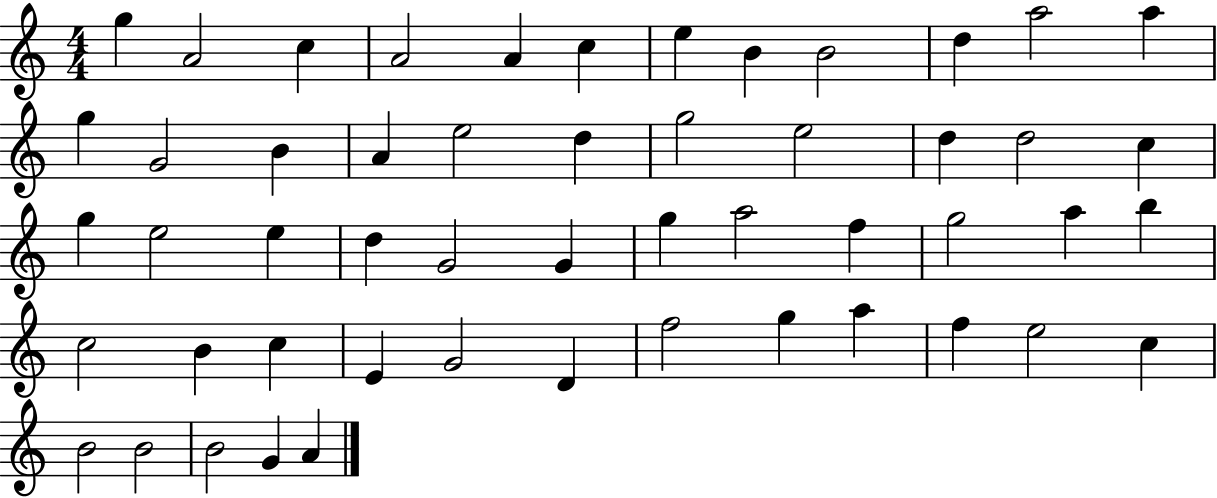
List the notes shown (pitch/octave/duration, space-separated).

G5/q A4/h C5/q A4/h A4/q C5/q E5/q B4/q B4/h D5/q A5/h A5/q G5/q G4/h B4/q A4/q E5/h D5/q G5/h E5/h D5/q D5/h C5/q G5/q E5/h E5/q D5/q G4/h G4/q G5/q A5/h F5/q G5/h A5/q B5/q C5/h B4/q C5/q E4/q G4/h D4/q F5/h G5/q A5/q F5/q E5/h C5/q B4/h B4/h B4/h G4/q A4/q